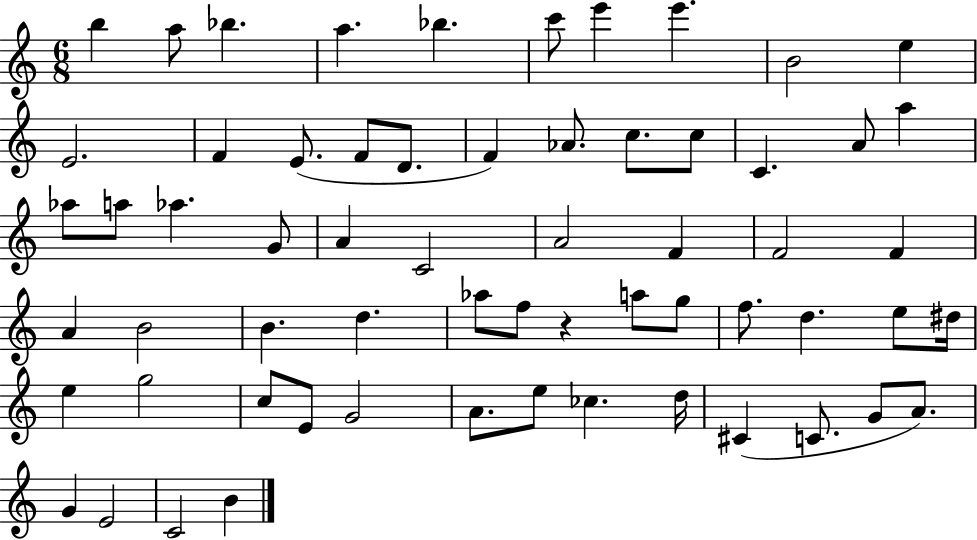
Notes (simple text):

B5/q A5/e Bb5/q. A5/q. Bb5/q. C6/e E6/q E6/q. B4/h E5/q E4/h. F4/q E4/e. F4/e D4/e. F4/q Ab4/e. C5/e. C5/e C4/q. A4/e A5/q Ab5/e A5/e Ab5/q. G4/e A4/q C4/h A4/h F4/q F4/h F4/q A4/q B4/h B4/q. D5/q. Ab5/e F5/e R/q A5/e G5/e F5/e. D5/q. E5/e D#5/s E5/q G5/h C5/e E4/e G4/h A4/e. E5/e Cb5/q. D5/s C#4/q C4/e. G4/e A4/e. G4/q E4/h C4/h B4/q